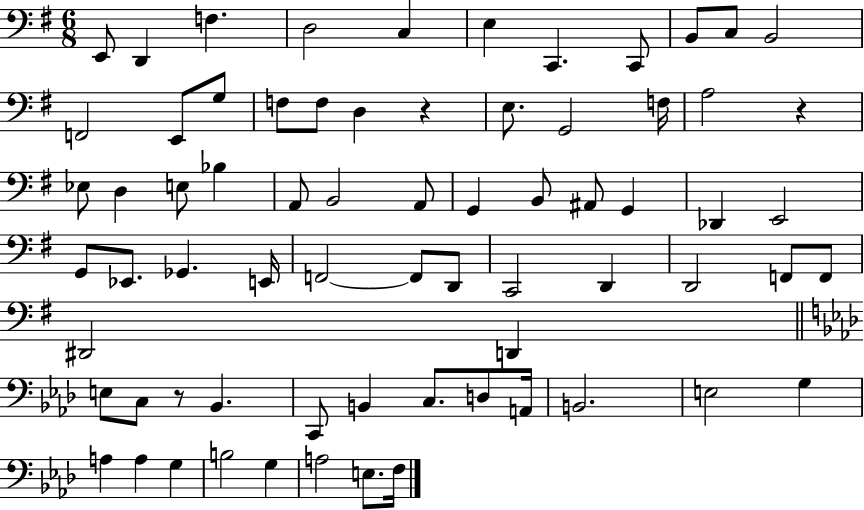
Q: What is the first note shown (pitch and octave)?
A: E2